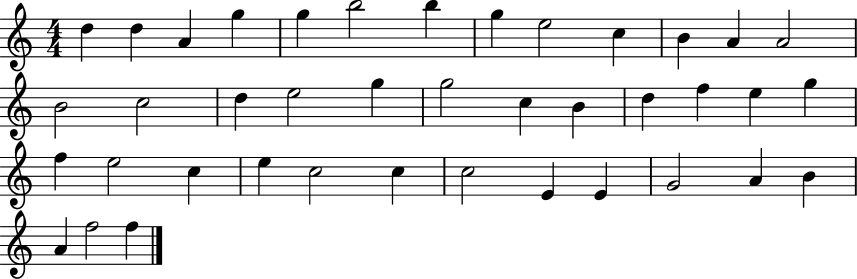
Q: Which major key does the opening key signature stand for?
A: C major